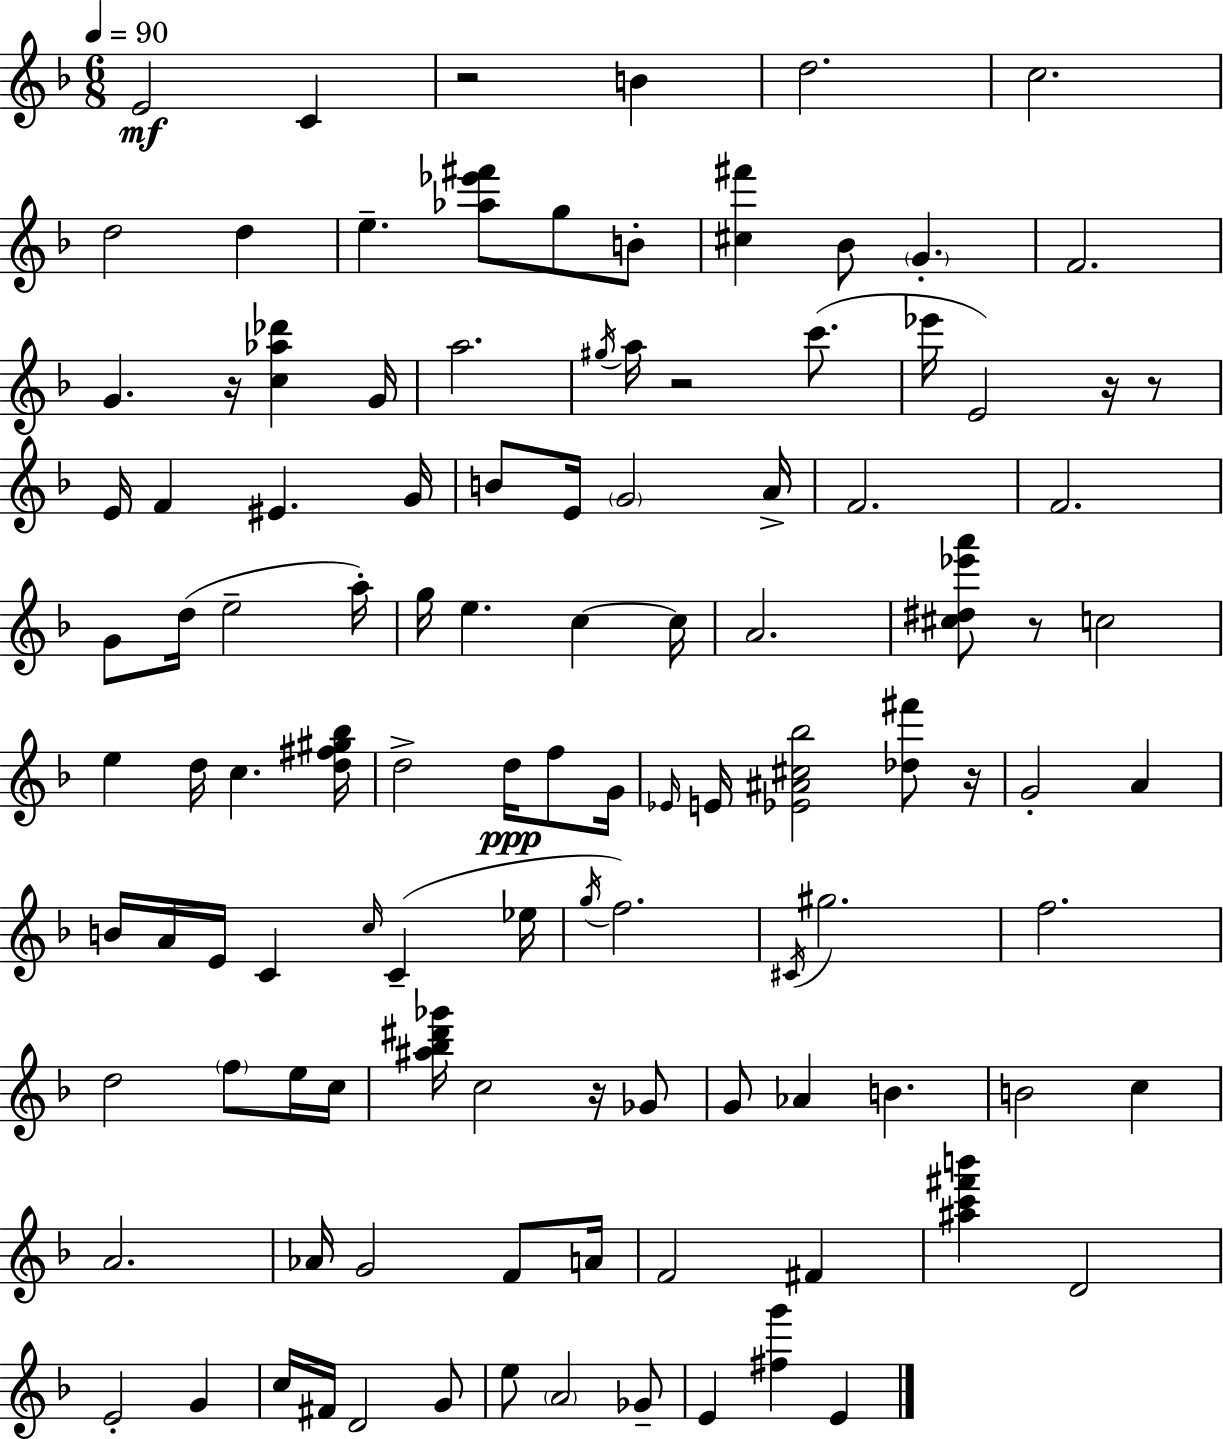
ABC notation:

X:1
T:
M:6/8
L:1/8
Q:1/4=90
K:F
!mf!E4 C2 | z4 =B2 | d6 | c6 |
d4 d2 | !tenuto!e3 [_a_e'^f'] g .=B | [^c^f']2 B .G3 | F6 |
G3 z/2 [c_a_d']2 G/2 | a6 | {/^g/2} a/2 z4 (c'3/2 | _e'/2 =E4) z/2 z |
E/2 F2 ^E3 G/2 | =B E/2 G4 !accent!A/2 | F6 | F6 |
G (d/2 !tenuto!e4 .a/2) | g/2 e3 c2- c/2 | A6 | [^c^d_e'a'] z =c4 |
e2 d/2 c3 [d^f^gb]/2 | !accent!d4 !ppp!d/2 f G/2 | {_E/2} =E/2 [_E^A^cb]4 [_d^f'] z/2 | .G4 A2 |
=B/2 A/2 E/2 C2 {c/2} (!tenuto!C2 _e/2 | {/g/2} f6) | {/^C/2} ^g6 | f6 |
d4 f e/2 c/2 | [^ab^d'_g']/2 c4 z/2 _G | G _A2 =B3 | =B4 c2 |
A6 | _A/2 G4 F =A/2 | F4 ^F2 | [^ac'^f'=b']2 D4 |
.E4 G2 | c/2 ^F/2 D4 G | e A4 !tenuto!_G | E2 [^fg']2 E2 |]